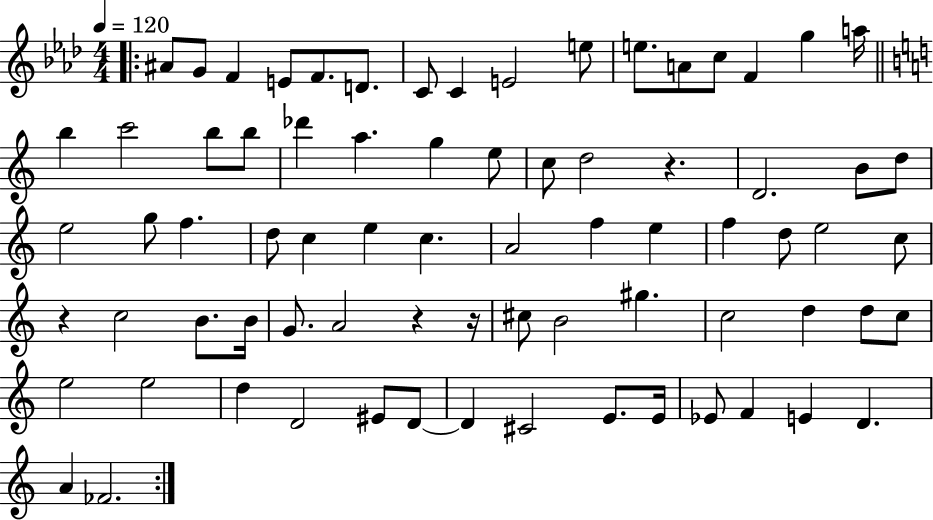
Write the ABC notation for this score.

X:1
T:
M:4/4
L:1/8
Q:1/4=120
K:Ab
|: ^A G F2 =E F3/2 =D3/2 | C C2 =E4 =e | =e3/2 =A c F2 g2 =a/2 ||
K:C
b2 c'4 b b | _d'2 a3 g2 e | c d4 z3 | D6 B d |
e4 g f3 | d c2 e2 c3 | A4 f2 e2 | f2 d e4 c |
z2 c4 B3/2 B/2 | G3/2 A4 z2 z/2 | ^c B4 ^g3 | c4 d2 d c |
e4 e4 | d2 D4 ^E D- | D2 ^C4 E3/2 E/2 | _E F2 =E2 D3 |
A2 _F6 :|